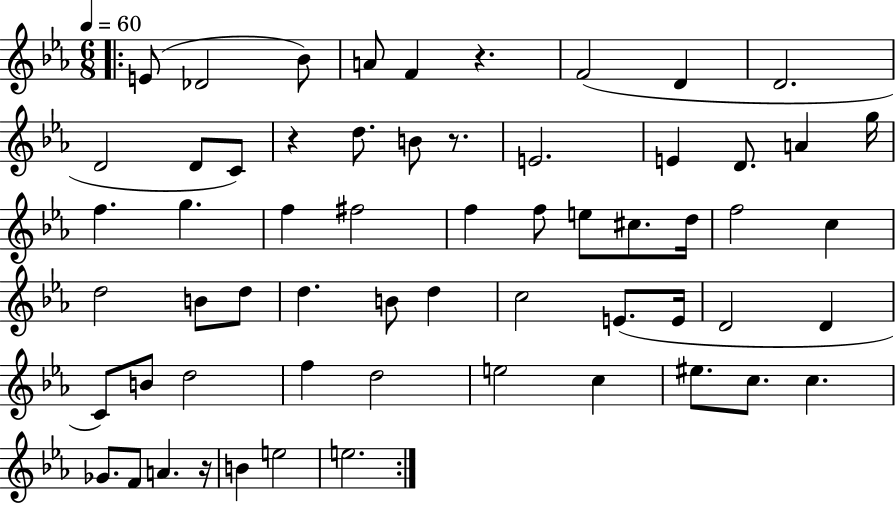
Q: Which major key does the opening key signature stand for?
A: Eb major